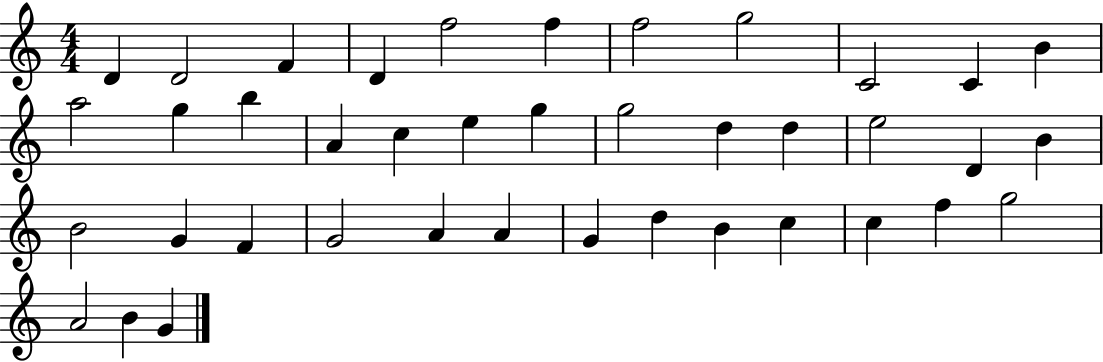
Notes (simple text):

D4/q D4/h F4/q D4/q F5/h F5/q F5/h G5/h C4/h C4/q B4/q A5/h G5/q B5/q A4/q C5/q E5/q G5/q G5/h D5/q D5/q E5/h D4/q B4/q B4/h G4/q F4/q G4/h A4/q A4/q G4/q D5/q B4/q C5/q C5/q F5/q G5/h A4/h B4/q G4/q